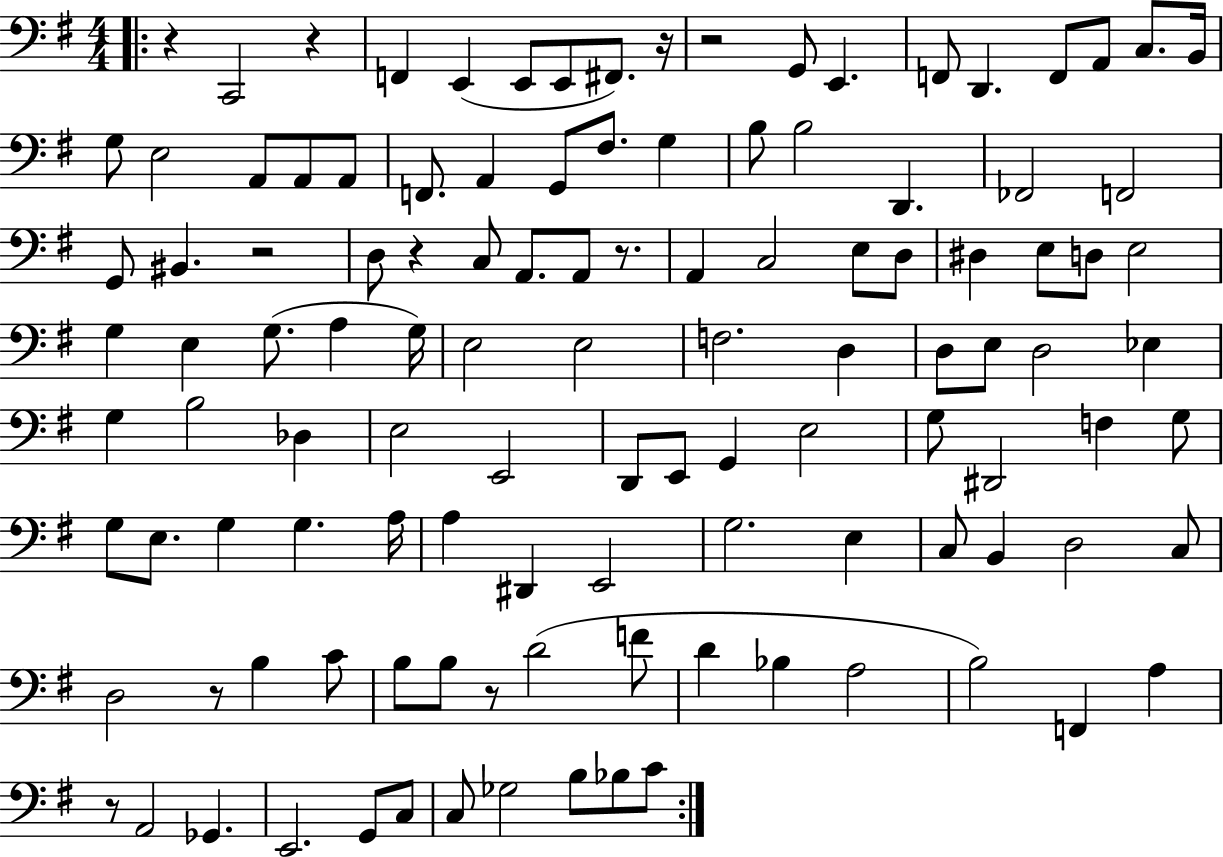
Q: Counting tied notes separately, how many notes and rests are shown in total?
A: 116